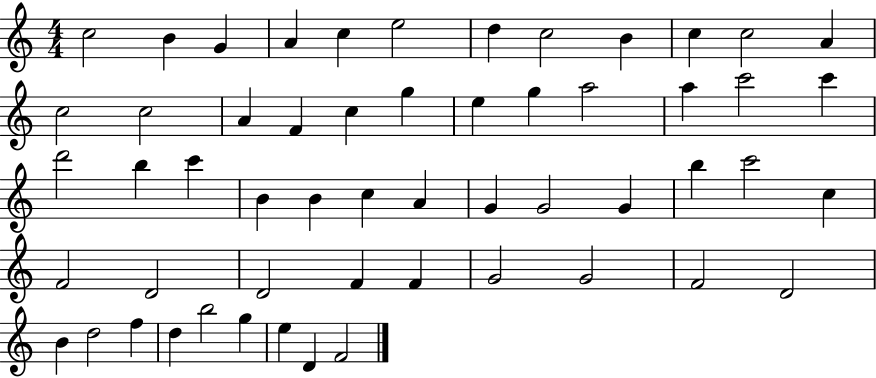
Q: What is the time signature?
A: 4/4